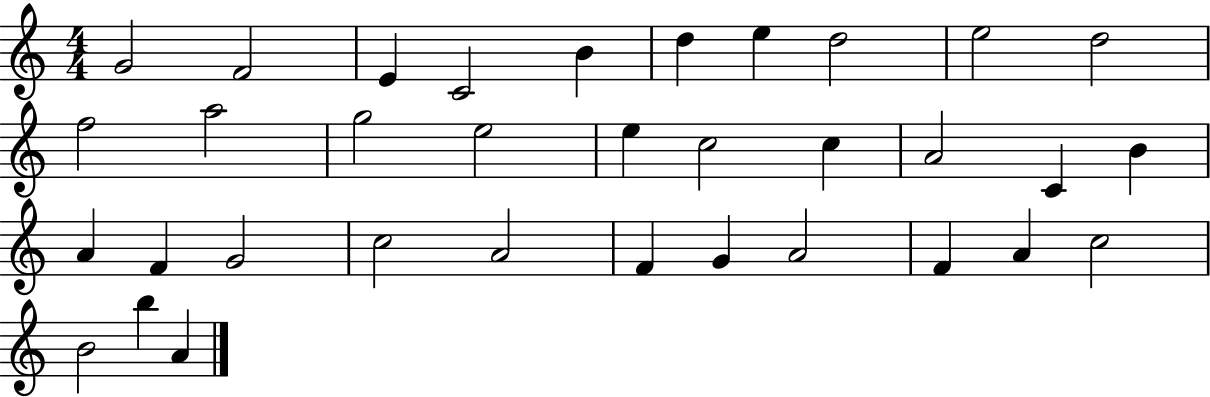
{
  \clef treble
  \numericTimeSignature
  \time 4/4
  \key c \major
  g'2 f'2 | e'4 c'2 b'4 | d''4 e''4 d''2 | e''2 d''2 | \break f''2 a''2 | g''2 e''2 | e''4 c''2 c''4 | a'2 c'4 b'4 | \break a'4 f'4 g'2 | c''2 a'2 | f'4 g'4 a'2 | f'4 a'4 c''2 | \break b'2 b''4 a'4 | \bar "|."
}